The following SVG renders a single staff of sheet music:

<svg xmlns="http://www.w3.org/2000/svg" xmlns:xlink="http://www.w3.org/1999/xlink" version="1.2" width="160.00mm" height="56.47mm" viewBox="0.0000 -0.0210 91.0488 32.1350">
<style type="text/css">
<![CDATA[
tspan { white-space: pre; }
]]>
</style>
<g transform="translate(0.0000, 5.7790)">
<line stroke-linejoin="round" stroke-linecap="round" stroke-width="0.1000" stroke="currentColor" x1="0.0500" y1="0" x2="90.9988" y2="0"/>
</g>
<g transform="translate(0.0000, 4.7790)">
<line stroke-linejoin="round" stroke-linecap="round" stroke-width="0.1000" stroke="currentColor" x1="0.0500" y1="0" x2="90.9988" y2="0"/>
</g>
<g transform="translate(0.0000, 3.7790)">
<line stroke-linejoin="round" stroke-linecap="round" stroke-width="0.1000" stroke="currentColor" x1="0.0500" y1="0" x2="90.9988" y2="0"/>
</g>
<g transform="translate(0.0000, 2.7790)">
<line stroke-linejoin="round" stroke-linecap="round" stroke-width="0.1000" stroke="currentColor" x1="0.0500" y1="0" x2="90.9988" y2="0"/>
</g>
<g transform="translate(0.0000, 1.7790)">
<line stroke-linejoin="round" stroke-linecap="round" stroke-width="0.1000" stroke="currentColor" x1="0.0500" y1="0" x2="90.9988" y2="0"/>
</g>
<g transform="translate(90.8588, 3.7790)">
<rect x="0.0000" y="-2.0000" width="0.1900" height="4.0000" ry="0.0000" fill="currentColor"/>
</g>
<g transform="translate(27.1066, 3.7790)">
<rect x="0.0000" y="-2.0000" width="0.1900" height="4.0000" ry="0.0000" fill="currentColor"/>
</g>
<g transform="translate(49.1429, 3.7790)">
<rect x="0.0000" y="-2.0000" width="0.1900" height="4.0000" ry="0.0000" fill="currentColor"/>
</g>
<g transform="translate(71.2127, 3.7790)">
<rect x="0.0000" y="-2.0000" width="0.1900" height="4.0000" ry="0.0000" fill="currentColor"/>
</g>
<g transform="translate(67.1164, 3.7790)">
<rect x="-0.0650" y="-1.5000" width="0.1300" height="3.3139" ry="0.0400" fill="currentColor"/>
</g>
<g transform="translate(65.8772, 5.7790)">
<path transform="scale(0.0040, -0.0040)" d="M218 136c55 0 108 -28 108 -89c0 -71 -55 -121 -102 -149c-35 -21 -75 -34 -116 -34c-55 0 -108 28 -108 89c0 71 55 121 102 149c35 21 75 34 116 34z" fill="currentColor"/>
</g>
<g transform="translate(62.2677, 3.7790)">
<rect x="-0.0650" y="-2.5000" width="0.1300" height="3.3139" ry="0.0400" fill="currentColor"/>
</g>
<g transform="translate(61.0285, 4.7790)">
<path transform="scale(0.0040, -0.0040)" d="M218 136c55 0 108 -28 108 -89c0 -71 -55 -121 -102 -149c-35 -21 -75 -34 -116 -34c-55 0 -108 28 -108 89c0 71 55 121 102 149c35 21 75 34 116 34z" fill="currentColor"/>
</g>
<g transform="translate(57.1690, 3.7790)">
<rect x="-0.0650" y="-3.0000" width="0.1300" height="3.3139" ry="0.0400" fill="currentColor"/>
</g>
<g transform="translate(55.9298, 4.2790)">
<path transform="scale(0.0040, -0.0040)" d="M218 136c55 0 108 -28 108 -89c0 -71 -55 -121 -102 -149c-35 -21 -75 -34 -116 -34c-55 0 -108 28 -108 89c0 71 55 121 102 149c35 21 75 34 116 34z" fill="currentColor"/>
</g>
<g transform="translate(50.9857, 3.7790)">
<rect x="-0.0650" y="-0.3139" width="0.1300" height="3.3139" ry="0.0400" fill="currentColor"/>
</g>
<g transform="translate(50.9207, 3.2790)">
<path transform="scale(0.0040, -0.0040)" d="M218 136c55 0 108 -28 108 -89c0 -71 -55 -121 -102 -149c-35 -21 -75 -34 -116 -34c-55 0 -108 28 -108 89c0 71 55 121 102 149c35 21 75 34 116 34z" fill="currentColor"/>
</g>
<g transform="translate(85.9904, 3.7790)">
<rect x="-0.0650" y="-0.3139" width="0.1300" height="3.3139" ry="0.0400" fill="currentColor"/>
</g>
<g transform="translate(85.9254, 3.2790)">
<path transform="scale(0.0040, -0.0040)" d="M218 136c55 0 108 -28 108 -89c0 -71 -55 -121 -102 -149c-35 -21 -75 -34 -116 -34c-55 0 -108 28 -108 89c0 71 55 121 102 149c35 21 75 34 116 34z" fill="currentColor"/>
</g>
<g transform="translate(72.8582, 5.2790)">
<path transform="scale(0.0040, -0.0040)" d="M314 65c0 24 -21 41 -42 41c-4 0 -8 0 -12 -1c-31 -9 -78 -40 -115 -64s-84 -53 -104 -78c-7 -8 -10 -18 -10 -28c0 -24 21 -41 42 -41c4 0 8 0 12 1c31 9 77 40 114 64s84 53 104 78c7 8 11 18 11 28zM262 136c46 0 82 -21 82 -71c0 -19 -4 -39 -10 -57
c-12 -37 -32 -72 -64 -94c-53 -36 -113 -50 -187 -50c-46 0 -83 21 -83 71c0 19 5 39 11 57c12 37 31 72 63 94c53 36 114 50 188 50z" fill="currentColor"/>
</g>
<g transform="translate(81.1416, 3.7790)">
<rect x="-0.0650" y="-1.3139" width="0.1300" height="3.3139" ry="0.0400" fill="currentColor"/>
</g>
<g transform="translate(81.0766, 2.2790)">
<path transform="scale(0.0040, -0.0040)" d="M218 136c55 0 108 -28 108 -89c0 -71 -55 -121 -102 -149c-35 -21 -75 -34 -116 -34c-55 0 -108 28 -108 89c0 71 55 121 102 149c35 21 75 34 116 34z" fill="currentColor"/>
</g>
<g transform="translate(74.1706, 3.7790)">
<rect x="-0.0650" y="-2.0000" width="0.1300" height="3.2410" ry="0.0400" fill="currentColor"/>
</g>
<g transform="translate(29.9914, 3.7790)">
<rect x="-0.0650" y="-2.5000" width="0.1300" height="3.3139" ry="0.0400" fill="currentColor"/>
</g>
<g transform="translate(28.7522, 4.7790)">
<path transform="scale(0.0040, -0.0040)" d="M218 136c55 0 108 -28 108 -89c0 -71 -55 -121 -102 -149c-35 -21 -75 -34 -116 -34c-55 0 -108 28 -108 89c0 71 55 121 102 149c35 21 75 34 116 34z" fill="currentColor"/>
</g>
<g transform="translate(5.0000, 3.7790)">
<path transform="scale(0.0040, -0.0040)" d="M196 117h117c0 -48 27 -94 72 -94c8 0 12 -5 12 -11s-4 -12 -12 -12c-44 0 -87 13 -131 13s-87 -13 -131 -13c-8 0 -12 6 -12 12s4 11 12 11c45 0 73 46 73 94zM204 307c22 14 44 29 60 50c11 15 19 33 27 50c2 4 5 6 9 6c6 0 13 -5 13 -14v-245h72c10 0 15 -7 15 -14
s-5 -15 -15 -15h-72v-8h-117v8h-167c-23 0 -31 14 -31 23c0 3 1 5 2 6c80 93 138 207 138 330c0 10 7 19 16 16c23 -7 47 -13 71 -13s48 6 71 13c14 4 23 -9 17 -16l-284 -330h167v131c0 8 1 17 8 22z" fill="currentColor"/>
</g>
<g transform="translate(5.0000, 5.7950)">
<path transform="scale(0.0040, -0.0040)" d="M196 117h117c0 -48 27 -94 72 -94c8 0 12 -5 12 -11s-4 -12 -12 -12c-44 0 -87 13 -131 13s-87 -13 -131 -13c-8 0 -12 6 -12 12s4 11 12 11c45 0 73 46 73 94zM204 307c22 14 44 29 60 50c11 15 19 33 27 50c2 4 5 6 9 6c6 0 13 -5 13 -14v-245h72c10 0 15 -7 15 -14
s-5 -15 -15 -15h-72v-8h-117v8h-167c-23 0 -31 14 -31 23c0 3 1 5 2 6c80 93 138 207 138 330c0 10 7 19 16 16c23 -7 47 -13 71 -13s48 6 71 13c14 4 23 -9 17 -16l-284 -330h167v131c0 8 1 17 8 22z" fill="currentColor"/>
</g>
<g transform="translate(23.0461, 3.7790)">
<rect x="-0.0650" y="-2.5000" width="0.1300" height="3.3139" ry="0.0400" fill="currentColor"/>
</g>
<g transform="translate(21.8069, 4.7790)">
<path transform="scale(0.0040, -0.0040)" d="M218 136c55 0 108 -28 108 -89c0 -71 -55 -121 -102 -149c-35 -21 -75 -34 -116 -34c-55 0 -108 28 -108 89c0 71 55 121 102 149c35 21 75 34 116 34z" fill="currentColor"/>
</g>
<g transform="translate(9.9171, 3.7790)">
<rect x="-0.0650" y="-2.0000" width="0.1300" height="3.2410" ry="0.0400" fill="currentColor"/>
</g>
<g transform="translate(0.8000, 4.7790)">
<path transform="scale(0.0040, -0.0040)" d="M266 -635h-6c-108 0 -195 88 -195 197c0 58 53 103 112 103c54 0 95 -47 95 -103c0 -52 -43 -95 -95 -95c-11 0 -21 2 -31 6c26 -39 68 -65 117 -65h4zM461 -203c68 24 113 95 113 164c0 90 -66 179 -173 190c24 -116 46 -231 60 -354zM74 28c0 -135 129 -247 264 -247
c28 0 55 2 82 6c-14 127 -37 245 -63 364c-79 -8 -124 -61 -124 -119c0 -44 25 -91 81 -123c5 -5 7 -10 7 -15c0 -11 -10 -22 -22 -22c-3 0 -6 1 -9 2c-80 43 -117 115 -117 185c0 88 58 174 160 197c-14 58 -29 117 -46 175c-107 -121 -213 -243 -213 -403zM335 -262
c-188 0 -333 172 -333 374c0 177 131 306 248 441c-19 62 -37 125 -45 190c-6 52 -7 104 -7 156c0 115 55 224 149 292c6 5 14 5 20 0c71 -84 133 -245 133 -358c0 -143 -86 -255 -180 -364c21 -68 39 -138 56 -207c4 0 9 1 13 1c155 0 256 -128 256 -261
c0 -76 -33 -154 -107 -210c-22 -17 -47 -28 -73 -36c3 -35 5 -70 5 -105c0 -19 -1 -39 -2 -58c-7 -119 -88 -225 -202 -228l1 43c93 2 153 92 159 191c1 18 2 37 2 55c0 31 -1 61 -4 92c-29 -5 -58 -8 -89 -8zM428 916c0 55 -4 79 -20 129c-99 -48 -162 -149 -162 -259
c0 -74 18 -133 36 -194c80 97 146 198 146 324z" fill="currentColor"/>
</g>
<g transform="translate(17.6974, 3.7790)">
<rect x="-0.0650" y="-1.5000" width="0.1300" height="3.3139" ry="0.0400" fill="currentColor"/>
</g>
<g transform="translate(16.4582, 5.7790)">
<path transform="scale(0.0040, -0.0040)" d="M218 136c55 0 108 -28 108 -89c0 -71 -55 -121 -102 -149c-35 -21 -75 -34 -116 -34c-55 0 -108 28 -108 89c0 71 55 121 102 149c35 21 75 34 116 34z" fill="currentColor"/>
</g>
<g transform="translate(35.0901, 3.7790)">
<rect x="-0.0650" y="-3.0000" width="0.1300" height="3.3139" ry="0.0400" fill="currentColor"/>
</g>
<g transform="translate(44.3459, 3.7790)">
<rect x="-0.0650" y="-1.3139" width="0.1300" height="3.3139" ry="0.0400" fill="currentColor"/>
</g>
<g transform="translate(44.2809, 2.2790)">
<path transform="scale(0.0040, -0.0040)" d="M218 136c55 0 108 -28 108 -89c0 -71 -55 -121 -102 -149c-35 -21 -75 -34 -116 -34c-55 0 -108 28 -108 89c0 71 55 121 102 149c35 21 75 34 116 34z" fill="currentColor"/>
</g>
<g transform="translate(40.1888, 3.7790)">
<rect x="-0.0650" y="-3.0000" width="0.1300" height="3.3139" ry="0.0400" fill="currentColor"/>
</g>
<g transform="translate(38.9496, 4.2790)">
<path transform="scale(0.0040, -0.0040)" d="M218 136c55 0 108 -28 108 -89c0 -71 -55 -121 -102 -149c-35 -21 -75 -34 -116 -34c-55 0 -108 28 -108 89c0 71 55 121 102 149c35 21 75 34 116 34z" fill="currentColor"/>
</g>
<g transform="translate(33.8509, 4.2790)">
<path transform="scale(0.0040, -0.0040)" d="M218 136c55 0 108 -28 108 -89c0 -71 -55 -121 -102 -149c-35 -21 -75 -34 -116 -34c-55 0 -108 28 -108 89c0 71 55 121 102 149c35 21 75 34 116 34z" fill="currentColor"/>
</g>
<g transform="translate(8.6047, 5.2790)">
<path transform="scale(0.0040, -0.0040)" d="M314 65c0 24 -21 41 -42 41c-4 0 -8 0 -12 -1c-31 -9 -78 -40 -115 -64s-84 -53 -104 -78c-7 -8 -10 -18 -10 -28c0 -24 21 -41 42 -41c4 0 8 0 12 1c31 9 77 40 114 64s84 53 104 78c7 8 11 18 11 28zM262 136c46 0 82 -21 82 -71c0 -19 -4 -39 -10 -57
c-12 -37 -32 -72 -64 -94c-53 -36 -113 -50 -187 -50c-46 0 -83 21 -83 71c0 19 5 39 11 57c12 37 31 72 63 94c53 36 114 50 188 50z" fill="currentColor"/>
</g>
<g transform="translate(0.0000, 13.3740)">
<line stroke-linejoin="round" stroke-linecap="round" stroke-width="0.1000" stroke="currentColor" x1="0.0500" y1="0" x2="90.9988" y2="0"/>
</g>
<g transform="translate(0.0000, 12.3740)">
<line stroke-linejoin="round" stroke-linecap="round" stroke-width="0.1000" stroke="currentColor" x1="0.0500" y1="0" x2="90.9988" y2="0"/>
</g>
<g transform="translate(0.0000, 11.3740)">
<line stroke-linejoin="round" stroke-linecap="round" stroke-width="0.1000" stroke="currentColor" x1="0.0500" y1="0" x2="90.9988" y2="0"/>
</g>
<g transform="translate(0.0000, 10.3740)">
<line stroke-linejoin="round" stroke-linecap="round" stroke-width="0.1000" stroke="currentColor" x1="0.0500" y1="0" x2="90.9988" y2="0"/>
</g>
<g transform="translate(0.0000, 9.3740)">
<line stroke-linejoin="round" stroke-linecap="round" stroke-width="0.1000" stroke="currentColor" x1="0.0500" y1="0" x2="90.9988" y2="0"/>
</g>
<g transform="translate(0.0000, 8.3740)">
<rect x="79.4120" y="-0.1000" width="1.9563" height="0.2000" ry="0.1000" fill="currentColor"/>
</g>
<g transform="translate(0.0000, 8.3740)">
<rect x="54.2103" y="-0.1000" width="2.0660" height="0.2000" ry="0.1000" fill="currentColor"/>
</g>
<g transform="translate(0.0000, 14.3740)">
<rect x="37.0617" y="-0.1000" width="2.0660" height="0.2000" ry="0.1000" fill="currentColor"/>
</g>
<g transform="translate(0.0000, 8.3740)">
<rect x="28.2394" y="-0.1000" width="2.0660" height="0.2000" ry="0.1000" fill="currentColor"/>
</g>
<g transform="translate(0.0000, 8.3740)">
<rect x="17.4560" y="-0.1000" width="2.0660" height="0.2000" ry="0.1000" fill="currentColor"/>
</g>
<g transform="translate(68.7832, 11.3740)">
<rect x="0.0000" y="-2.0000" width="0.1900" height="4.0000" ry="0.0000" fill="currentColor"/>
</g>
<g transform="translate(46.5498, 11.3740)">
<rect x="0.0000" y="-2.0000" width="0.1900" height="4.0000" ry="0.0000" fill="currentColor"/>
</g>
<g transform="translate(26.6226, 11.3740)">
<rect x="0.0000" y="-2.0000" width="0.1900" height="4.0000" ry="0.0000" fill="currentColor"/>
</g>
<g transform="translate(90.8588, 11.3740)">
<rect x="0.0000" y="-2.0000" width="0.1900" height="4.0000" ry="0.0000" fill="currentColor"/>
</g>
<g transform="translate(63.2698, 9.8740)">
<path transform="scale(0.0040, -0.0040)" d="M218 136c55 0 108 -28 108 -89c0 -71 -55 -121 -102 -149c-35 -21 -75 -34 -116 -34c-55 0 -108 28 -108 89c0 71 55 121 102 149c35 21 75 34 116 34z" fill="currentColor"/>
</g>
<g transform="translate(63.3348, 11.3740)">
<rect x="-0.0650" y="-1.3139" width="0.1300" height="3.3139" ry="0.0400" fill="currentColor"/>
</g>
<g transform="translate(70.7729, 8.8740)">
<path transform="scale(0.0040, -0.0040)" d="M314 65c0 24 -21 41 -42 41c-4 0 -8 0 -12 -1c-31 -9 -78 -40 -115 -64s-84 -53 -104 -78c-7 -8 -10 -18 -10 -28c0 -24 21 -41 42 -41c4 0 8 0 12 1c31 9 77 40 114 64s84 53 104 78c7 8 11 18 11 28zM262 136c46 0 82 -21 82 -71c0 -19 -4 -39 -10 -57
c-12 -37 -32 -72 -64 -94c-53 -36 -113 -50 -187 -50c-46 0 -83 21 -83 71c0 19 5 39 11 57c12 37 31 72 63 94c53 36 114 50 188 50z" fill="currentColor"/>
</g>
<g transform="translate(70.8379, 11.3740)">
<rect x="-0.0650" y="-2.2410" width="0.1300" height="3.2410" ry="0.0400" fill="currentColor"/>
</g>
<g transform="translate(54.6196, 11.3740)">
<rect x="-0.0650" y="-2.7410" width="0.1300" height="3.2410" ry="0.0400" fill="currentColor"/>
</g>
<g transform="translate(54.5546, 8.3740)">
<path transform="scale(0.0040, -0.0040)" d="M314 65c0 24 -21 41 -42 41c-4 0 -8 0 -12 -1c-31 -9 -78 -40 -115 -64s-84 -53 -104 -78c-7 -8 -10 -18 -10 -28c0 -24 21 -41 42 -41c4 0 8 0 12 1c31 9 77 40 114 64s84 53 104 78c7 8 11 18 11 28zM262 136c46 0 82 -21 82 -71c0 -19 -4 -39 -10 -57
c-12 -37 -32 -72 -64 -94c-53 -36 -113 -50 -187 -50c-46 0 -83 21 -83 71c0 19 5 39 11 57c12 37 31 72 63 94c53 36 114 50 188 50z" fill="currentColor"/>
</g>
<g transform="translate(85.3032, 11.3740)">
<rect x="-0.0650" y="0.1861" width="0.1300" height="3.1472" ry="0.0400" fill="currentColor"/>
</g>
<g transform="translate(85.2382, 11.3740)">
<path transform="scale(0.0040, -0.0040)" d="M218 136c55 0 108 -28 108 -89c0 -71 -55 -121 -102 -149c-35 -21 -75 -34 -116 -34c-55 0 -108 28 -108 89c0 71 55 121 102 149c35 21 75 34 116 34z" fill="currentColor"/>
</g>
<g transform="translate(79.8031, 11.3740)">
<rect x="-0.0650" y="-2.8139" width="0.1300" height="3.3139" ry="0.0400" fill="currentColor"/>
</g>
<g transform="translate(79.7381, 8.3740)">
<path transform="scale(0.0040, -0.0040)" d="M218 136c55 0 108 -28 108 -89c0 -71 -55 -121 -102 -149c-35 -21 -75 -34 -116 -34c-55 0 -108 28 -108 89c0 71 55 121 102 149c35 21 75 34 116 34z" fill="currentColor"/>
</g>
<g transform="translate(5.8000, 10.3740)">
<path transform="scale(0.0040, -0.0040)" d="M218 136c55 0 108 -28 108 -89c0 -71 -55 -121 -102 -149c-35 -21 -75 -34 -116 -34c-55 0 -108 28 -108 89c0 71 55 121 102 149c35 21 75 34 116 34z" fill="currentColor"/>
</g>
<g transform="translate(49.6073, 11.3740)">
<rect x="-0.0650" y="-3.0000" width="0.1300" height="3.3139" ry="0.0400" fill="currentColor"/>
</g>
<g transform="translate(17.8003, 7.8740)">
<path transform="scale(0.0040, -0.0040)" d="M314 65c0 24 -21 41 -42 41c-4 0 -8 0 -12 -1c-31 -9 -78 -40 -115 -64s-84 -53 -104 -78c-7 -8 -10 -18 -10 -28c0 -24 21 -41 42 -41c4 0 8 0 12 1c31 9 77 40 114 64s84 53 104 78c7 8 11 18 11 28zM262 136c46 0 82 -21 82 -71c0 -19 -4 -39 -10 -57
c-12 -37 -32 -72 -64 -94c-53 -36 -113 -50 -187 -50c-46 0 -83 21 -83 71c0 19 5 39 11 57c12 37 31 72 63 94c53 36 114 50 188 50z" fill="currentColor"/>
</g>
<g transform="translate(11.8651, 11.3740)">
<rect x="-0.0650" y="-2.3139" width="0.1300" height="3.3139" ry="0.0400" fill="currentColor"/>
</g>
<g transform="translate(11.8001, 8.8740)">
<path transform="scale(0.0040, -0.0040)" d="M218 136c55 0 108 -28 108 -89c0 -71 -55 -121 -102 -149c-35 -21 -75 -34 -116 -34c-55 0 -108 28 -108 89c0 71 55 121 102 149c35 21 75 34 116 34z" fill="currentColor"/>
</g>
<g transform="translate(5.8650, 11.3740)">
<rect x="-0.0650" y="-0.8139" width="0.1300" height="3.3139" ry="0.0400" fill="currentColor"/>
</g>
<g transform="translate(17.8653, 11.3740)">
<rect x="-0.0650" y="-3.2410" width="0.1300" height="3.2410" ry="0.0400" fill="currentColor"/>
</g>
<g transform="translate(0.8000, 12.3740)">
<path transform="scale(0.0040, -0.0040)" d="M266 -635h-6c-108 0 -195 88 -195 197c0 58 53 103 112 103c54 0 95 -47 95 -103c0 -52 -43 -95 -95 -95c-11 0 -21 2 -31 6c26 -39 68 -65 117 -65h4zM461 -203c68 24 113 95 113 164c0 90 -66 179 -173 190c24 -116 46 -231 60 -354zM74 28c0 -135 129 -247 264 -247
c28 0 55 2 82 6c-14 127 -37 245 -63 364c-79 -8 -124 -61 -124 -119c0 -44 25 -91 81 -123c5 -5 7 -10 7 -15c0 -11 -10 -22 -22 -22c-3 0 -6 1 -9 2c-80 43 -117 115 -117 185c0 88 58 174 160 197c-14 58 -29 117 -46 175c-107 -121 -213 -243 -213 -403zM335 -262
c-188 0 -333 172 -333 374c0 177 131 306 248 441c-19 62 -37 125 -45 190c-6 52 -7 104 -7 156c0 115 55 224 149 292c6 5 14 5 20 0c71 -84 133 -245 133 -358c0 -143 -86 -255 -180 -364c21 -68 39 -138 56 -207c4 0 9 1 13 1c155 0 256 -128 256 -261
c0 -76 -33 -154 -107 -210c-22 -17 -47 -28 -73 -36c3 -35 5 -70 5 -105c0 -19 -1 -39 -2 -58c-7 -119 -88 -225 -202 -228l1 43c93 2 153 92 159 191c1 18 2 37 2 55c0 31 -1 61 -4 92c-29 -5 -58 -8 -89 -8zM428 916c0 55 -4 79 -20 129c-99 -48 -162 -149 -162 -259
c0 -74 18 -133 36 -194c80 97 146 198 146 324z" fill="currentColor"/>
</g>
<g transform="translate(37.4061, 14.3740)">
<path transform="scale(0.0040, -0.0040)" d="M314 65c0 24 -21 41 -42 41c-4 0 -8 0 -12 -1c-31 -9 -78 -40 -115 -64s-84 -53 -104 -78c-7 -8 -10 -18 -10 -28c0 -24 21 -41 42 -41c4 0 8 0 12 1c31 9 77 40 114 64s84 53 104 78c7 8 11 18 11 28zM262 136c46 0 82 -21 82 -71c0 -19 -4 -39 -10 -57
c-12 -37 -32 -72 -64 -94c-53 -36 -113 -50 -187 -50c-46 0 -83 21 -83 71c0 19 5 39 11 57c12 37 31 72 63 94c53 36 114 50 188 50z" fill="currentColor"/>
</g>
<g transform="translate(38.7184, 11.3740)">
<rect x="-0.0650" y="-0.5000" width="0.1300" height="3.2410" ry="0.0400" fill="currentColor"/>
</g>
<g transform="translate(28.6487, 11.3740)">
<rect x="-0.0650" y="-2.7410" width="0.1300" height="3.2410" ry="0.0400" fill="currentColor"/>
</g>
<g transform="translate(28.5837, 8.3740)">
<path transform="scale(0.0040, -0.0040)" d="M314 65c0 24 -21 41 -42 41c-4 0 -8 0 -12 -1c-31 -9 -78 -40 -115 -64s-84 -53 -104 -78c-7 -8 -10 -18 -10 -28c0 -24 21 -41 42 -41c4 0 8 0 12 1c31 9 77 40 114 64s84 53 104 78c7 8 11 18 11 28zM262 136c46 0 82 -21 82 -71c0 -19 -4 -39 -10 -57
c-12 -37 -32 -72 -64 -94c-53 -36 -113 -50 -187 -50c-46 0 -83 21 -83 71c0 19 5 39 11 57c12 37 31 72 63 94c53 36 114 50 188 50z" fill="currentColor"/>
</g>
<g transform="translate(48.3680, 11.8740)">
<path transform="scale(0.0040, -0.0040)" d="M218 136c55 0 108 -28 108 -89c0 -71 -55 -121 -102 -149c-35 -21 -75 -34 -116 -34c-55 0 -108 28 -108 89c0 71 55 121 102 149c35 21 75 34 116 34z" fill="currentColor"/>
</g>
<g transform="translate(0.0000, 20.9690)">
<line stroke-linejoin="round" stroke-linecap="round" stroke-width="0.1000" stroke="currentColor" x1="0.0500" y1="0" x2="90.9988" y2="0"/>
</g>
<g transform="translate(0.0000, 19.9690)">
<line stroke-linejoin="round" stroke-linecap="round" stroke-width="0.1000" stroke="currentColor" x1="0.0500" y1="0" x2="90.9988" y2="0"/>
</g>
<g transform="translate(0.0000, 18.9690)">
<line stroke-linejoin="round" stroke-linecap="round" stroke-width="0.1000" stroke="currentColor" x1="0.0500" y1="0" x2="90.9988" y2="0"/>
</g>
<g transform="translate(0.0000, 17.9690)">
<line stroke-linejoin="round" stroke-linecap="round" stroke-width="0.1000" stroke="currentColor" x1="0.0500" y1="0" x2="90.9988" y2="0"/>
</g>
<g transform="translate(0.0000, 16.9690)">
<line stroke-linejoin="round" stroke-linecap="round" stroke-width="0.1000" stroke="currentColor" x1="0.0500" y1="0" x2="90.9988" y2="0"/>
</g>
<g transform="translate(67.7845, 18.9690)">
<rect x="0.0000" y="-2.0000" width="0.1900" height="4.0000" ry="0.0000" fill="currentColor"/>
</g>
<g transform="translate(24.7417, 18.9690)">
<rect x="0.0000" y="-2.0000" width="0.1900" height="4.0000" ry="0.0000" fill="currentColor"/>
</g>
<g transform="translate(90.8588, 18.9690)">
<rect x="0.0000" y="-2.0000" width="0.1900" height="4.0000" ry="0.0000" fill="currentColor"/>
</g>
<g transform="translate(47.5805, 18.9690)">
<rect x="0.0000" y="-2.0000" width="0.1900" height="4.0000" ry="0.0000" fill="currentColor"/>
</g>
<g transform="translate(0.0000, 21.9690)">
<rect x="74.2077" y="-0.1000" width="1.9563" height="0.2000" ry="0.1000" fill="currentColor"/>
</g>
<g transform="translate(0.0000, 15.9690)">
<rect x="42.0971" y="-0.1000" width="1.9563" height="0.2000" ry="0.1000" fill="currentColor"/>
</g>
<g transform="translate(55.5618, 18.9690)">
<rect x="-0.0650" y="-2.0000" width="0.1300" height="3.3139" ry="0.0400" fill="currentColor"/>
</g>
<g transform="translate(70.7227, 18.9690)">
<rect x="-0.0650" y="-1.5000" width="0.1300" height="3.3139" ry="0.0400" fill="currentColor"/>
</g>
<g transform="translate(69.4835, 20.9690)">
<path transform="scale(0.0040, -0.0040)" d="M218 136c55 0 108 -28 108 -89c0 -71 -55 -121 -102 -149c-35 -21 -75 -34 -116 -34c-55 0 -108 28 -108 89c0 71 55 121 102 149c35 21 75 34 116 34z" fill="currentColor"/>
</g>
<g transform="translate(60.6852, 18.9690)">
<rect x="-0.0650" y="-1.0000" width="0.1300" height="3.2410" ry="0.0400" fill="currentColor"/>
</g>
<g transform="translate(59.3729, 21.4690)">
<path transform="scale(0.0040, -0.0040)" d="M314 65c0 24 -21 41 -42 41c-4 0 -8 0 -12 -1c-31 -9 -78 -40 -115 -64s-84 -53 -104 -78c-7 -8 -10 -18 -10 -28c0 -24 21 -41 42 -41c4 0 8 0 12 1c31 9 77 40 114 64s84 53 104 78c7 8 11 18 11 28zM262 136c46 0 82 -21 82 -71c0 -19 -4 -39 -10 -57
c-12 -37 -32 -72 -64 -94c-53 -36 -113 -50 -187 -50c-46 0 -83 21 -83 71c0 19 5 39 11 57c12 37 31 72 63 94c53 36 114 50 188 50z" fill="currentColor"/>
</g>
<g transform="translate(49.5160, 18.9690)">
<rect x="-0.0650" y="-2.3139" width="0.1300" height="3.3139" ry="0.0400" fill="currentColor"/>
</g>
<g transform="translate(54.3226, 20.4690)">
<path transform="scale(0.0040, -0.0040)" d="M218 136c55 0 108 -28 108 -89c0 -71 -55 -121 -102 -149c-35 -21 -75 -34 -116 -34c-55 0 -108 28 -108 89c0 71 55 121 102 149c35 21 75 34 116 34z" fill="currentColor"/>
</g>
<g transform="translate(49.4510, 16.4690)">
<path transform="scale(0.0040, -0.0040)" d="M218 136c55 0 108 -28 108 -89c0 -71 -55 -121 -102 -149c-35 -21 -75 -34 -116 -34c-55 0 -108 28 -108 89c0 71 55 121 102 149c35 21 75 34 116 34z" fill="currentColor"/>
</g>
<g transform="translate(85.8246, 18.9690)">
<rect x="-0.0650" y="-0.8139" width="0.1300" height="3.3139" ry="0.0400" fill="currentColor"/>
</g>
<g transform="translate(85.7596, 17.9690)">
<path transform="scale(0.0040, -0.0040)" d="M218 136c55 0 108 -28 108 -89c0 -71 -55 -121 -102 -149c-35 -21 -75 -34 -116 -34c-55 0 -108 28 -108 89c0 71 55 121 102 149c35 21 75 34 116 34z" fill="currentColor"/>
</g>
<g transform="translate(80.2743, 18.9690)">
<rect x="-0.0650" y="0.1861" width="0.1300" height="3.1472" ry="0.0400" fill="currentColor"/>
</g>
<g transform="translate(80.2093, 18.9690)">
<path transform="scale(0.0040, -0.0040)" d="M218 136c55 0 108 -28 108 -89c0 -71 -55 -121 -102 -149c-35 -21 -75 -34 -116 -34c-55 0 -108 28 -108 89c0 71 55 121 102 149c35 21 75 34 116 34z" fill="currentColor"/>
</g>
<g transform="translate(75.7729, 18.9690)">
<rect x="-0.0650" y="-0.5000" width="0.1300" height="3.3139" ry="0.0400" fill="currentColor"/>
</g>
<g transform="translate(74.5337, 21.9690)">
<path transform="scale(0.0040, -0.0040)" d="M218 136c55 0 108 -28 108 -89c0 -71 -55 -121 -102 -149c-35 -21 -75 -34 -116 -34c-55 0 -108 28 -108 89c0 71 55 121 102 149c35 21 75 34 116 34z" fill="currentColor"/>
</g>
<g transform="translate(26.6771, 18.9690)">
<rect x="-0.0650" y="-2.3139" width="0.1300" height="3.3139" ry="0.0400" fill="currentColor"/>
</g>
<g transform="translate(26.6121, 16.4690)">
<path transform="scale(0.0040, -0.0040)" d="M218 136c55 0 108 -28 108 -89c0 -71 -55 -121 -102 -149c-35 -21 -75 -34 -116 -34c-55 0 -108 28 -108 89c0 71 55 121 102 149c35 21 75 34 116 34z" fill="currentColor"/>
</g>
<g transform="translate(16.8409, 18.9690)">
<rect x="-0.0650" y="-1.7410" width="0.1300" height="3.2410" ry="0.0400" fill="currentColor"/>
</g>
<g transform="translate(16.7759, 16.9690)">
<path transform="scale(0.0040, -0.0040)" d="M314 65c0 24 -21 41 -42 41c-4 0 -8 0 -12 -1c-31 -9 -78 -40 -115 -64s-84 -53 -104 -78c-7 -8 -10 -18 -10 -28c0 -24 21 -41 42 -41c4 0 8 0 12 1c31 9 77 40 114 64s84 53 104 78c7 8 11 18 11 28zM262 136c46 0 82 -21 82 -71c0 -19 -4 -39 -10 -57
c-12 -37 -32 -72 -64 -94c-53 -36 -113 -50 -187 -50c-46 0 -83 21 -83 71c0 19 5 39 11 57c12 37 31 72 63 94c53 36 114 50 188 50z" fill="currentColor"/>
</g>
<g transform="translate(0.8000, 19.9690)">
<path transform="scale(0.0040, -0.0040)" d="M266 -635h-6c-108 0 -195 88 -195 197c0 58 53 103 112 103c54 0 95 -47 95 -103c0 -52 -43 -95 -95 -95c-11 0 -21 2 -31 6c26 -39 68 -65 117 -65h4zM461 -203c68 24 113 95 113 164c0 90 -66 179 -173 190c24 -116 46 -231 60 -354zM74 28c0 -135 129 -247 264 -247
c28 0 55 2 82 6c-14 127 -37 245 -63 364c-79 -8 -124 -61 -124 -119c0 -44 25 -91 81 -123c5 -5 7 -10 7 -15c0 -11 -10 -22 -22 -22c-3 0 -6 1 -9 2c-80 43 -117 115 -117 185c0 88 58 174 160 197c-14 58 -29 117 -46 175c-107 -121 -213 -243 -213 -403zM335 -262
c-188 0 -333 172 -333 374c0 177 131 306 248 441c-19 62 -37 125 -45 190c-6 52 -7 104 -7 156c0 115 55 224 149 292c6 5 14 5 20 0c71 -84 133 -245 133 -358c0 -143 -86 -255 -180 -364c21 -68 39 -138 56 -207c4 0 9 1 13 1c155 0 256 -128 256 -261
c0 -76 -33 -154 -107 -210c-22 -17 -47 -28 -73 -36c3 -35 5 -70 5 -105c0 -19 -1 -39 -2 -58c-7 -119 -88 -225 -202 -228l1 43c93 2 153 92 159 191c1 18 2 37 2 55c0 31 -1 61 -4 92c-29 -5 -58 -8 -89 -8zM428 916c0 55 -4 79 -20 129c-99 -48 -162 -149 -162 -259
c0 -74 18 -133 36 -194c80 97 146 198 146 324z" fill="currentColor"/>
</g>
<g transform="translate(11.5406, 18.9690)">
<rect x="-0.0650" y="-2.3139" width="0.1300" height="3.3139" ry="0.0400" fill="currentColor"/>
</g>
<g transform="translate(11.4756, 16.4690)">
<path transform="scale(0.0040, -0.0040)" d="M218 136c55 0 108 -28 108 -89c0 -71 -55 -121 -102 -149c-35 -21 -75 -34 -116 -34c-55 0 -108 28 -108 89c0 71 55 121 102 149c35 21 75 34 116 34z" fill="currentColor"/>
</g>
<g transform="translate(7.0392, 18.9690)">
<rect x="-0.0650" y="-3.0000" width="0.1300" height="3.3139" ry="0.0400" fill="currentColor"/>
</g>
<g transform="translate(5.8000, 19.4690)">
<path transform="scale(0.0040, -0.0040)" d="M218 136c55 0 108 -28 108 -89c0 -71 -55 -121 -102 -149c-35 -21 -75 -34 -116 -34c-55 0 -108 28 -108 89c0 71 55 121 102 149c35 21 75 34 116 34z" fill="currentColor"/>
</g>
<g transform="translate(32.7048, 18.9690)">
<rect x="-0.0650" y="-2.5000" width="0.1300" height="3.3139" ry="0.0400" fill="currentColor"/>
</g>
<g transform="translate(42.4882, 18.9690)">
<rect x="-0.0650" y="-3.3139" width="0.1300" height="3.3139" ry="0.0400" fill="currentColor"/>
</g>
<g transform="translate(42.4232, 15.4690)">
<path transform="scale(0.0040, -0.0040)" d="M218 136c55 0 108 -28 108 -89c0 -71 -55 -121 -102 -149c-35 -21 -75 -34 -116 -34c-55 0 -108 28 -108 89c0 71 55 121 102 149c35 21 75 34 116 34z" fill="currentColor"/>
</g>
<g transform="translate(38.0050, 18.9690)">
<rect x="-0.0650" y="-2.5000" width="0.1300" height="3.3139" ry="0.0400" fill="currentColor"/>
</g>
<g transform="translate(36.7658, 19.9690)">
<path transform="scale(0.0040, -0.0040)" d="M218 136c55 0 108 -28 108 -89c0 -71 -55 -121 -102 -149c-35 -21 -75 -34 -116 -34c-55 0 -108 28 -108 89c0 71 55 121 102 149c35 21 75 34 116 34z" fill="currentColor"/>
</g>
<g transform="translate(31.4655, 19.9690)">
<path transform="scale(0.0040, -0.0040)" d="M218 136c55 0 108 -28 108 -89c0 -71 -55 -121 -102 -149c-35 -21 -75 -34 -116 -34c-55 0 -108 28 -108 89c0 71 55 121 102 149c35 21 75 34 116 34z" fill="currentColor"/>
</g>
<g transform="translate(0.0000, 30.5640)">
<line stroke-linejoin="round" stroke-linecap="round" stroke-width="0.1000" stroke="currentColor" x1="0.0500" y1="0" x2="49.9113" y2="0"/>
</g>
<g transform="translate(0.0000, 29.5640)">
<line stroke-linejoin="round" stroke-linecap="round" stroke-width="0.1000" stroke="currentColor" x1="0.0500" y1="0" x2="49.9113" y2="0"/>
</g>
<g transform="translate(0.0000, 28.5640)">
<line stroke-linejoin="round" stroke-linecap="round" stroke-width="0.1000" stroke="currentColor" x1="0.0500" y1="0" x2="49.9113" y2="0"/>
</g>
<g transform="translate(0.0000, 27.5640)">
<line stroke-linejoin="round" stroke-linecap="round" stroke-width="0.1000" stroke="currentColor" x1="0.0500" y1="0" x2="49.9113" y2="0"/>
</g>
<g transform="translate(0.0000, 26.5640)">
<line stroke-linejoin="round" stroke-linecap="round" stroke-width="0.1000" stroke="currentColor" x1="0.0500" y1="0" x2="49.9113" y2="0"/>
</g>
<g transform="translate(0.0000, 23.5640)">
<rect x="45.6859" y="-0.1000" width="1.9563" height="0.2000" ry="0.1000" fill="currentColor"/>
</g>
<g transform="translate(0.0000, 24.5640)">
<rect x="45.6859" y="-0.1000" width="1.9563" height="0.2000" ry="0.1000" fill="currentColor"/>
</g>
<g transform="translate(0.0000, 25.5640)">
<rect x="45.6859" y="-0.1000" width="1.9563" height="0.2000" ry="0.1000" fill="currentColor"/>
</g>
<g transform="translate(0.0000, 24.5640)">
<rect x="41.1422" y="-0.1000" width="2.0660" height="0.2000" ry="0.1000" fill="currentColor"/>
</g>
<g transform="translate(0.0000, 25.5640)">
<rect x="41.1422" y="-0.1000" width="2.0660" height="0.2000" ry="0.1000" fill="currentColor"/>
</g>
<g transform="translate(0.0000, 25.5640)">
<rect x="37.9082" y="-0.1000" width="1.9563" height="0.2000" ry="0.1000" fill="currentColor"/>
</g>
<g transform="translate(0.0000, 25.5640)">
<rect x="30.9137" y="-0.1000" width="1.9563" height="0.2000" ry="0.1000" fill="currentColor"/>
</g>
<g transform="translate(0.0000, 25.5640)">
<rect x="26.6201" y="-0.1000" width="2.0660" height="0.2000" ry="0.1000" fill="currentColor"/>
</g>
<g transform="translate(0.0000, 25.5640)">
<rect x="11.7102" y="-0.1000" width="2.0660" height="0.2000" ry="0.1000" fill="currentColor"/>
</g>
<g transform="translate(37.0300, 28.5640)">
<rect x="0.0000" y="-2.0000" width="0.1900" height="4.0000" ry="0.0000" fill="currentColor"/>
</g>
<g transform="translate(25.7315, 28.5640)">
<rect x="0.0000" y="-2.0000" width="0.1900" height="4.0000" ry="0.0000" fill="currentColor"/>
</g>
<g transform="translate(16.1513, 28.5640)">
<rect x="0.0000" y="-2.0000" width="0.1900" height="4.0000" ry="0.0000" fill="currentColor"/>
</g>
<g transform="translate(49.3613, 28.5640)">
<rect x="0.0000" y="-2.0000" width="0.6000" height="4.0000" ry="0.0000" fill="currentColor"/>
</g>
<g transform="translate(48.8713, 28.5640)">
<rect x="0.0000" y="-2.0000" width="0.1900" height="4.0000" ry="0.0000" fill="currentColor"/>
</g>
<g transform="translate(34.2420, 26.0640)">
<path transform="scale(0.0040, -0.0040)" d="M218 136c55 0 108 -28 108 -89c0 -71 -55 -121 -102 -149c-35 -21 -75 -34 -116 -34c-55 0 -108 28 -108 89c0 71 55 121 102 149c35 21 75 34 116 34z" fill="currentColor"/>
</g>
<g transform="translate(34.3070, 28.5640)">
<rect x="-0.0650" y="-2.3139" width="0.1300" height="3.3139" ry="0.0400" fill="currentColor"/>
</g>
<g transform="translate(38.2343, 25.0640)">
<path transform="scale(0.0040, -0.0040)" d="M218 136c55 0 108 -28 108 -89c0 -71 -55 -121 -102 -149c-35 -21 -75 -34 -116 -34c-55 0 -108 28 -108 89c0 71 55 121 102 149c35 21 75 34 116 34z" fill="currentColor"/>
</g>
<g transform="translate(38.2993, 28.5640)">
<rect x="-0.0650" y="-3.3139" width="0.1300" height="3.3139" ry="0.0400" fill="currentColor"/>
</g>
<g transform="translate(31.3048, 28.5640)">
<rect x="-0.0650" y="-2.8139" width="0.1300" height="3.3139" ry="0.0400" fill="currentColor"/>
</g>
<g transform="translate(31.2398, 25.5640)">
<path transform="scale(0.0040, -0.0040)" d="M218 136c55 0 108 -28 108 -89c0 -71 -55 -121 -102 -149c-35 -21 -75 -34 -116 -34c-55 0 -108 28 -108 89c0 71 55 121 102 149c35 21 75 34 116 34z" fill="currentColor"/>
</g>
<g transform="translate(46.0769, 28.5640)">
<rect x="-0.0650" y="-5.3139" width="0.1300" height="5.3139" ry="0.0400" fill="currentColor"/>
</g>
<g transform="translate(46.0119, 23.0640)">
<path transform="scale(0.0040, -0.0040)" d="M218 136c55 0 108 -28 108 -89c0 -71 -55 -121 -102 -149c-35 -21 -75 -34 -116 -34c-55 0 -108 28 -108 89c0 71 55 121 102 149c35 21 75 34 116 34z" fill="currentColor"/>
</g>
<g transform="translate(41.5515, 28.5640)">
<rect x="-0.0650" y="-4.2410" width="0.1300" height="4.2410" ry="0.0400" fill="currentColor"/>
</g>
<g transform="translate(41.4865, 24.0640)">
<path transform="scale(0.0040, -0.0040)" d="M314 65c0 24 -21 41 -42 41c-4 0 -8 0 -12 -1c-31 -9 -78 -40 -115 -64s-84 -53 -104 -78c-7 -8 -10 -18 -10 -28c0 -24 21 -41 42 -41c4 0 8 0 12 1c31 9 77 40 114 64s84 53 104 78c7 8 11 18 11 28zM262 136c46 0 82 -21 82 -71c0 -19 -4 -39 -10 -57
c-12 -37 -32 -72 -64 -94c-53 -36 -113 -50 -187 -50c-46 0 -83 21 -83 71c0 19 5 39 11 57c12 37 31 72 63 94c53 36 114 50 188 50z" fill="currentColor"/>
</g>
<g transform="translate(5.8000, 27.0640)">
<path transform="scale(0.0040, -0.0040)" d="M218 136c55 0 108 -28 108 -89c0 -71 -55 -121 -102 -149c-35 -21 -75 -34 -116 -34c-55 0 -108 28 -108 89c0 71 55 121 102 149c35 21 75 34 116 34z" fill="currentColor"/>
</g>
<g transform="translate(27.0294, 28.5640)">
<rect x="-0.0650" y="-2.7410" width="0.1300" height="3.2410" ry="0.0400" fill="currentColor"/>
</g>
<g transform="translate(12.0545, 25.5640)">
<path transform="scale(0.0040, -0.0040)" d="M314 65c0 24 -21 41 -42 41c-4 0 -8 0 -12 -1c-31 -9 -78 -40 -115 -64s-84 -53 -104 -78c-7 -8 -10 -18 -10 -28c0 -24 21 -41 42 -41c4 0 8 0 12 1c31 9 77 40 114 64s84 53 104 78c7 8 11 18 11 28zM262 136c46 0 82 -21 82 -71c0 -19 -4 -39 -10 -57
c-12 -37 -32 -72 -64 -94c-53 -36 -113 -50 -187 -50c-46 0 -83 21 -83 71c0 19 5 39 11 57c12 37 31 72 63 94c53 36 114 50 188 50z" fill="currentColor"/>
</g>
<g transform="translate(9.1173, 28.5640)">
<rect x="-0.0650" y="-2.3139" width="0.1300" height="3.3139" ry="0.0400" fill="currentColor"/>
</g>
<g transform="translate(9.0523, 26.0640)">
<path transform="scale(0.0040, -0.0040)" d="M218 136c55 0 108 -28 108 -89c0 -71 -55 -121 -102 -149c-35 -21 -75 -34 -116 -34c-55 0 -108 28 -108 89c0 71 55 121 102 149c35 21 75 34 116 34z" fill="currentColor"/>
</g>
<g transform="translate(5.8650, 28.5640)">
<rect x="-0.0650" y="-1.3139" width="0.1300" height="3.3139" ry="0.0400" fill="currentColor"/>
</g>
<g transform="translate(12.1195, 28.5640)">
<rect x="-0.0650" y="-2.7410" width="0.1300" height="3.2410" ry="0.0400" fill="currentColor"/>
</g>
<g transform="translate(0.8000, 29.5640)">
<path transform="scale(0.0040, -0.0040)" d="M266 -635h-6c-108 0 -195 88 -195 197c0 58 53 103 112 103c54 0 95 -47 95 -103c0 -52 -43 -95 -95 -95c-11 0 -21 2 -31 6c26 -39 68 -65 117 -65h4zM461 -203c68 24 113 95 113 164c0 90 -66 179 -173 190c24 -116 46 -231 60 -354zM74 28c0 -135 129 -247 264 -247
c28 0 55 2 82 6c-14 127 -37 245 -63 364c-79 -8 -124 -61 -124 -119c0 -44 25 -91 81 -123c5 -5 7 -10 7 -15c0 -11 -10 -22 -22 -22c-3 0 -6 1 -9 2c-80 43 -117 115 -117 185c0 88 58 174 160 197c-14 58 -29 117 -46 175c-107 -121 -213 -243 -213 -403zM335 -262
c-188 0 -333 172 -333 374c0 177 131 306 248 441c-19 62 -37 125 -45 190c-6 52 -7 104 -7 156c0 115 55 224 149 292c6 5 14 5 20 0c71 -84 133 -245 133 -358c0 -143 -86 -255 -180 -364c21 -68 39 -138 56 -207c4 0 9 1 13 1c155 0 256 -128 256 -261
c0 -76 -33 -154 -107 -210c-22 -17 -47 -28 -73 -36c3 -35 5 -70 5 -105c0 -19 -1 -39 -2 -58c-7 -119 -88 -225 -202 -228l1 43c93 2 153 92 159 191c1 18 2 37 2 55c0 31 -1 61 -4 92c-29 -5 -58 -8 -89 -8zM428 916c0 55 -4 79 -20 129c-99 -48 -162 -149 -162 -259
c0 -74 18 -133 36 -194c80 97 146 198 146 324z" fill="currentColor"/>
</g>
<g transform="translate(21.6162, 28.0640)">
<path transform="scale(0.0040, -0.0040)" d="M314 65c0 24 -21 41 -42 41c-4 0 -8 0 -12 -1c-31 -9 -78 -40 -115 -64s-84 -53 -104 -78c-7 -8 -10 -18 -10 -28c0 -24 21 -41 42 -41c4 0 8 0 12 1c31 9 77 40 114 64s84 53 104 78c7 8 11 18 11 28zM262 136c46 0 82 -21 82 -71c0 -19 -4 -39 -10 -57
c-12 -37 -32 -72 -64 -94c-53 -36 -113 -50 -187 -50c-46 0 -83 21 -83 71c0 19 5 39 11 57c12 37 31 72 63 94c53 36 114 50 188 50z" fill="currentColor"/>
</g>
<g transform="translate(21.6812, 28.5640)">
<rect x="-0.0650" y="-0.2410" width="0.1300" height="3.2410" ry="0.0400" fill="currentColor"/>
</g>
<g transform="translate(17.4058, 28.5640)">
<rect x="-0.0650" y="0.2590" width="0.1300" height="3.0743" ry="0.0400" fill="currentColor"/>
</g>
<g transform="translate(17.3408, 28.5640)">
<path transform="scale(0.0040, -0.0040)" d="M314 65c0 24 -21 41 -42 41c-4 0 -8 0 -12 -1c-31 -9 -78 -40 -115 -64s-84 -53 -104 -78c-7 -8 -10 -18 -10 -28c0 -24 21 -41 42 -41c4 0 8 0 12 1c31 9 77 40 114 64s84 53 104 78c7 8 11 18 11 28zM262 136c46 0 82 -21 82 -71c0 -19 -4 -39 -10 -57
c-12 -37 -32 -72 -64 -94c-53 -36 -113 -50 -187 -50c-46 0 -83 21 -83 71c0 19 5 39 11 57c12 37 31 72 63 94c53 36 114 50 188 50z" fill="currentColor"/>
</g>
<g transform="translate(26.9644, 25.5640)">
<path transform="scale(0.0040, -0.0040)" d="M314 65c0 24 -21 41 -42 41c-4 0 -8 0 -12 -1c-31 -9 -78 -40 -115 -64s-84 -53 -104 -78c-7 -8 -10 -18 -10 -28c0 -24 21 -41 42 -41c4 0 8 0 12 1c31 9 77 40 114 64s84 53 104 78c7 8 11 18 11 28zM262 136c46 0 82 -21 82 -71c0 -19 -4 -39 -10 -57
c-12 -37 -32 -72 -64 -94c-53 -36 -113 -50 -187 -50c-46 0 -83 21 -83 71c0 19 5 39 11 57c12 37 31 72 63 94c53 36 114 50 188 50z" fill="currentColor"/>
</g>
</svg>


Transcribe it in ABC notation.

X:1
T:
M:4/4
L:1/8
K:C
F4 E2 G2 | G2 A2 A2 e2 | c2 A2 G2 E2 | F4 e2 c2 |
d2 g2 b4 | a4 C4 | A2 a4 e2 | g4 a2 B2 |
A2 g2 f4 | g2 G2 G2 b2 | g2 F2 D4 | E2 C2 B2 d2 |
e2 g2 a4 | B4 c4 | a4 a2 g2 | b2 d'4 f'2 |]